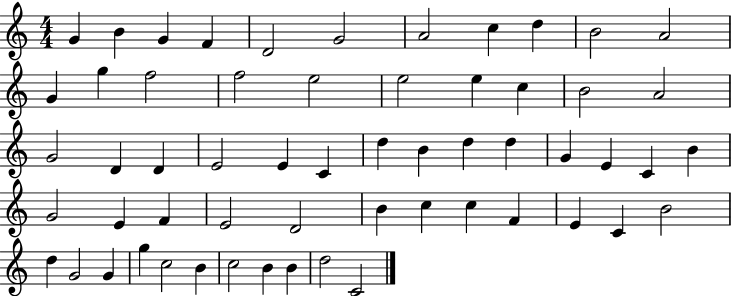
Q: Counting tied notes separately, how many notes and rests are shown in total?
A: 58